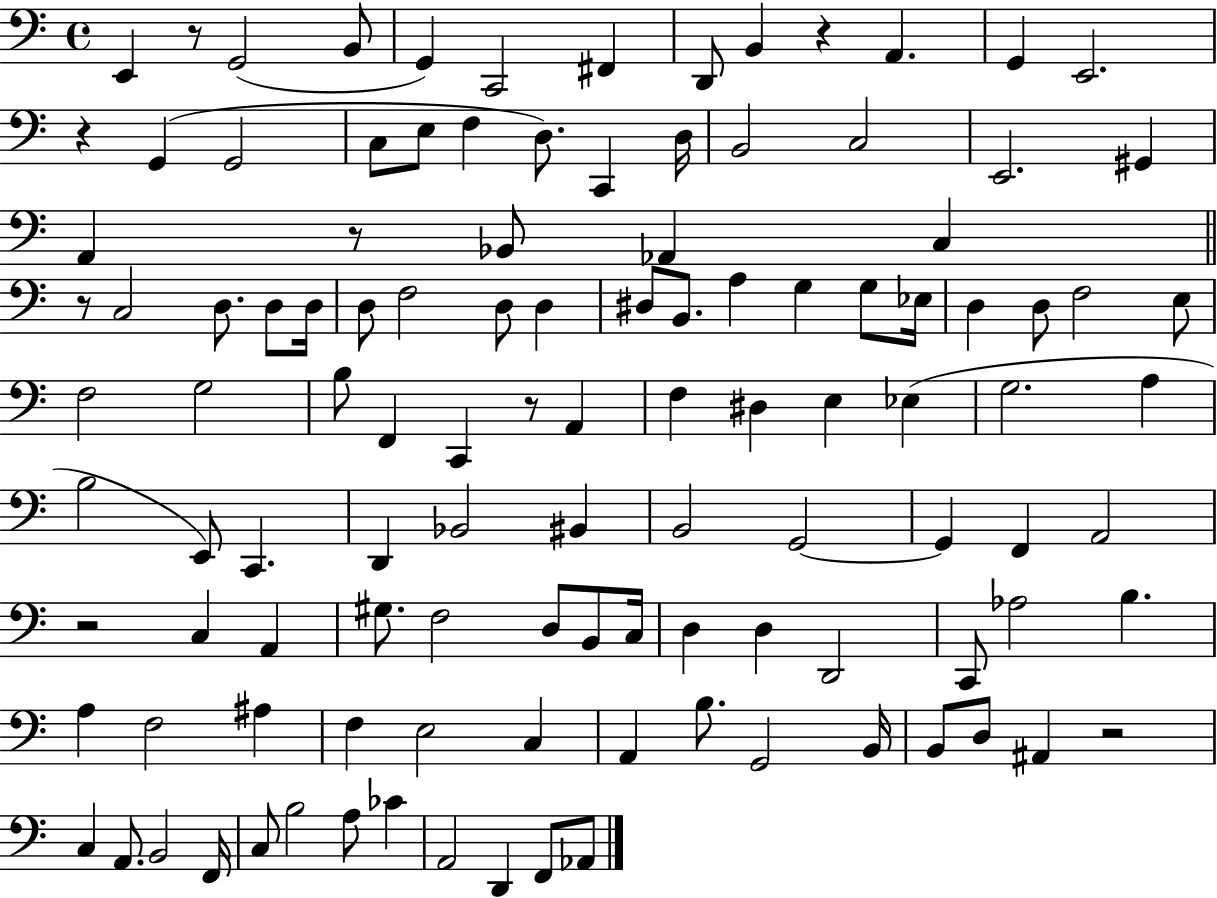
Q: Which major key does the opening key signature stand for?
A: C major